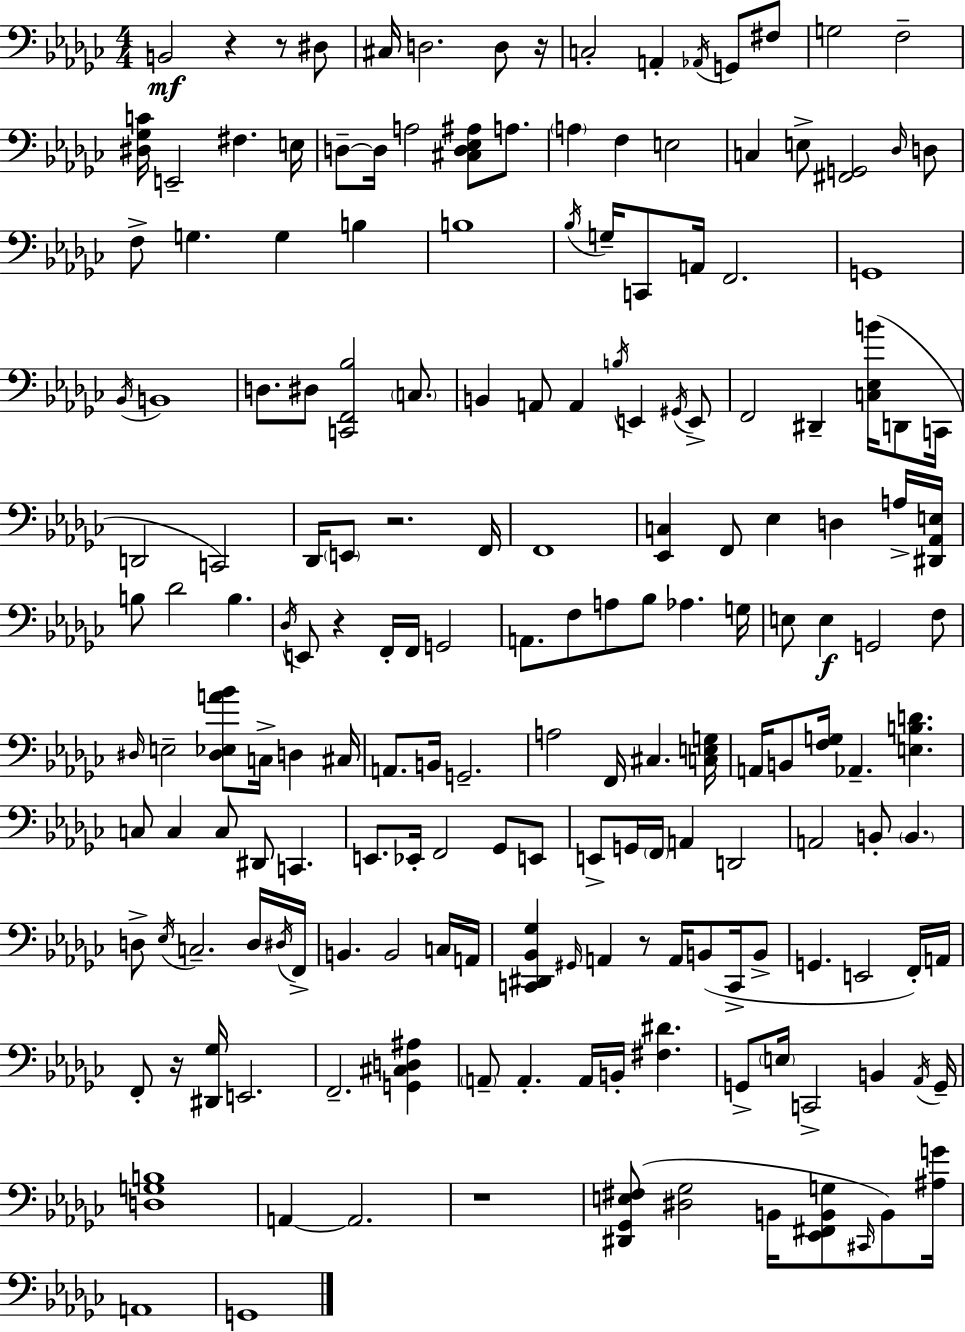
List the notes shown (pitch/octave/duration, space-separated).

B2/h R/q R/e D#3/e C#3/s D3/h. D3/e R/s C3/h A2/q {Ab2/s} G2/e F#3/e G3/h F3/h [D#3,Gb3,C4]/s E2/h F#3/q. E3/s D3/e D3/s A3/h [C#3,D3,Eb3,A#3]/e A3/e. A3/q F3/q E3/h C3/q E3/e [F#2,G2]/h {Db3/s} D3/e F3/e G3/q. G3/q B3/q B3/w {Bb3/s} G3/s C2/e A2/s F2/h. G2/w {Bb2/s} B2/w D3/e. D#3/e [C2,F2,Bb3]/h C3/e. B2/q A2/e A2/q {B3/s} E2/q {G#2/s} E2/e F2/h D#2/q [C3,Eb3,B4]/s D2/e C2/s D2/h C2/h Db2/s E2/e R/h. F2/s F2/w [Eb2,C3]/q F2/e Eb3/q D3/q A3/s [D#2,Ab2,E3]/s B3/e Db4/h B3/q. {Db3/s} E2/e R/q F2/s F2/s G2/h A2/e. F3/e A3/e Bb3/e Ab3/q. G3/s E3/e E3/q G2/h F3/e {D#3/s} E3/h [D#3,Eb3,A4,Bb4]/e C3/s D3/q C#3/s A2/e. B2/s G2/h. A3/h F2/s C#3/q. [C3,E3,G3]/s A2/s B2/e [F3,G3]/s Ab2/q. [E3,B3,D4]/q. C3/e C3/q C3/e D#2/e C2/q. E2/e. Eb2/s F2/h Gb2/e E2/e E2/e G2/s F2/s A2/q D2/h A2/h B2/e B2/q. D3/e {Eb3/s} C3/h. D3/s {D#3/s} F2/s B2/q. B2/h C3/s A2/s [C2,D#2,Bb2,Gb3]/q {G#2/s} A2/q R/e A2/s B2/e C2/s B2/e G2/q. E2/h F2/s A2/s F2/e R/s [D#2,Gb3]/s E2/h. F2/h. [G2,C#3,D3,A#3]/q A2/e A2/q. A2/s B2/s [F#3,D#4]/q. G2/e E3/s C2/h B2/q {Ab2/s} G2/s [D3,G3,B3]/w A2/q A2/h. R/w [D#2,Gb2,E3,F#3]/e [D#3,Gb3]/h B2/s [Eb2,F#2,B2,G3]/e {C#2/s} B2/e [A#3,G4]/s A2/w G2/w